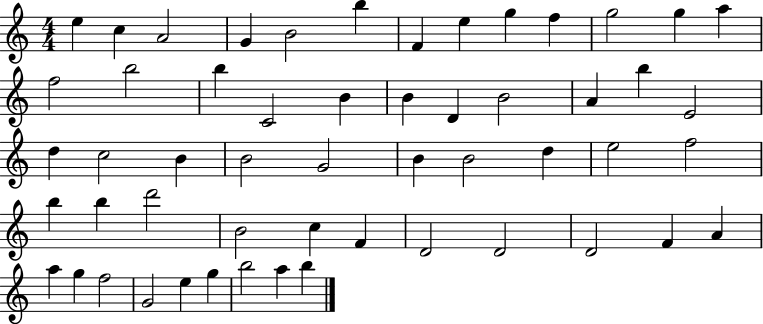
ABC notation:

X:1
T:
M:4/4
L:1/8
K:C
e2 c2 A4 | G2 B4 b2 | F2 e2 g2 f2 | g4 g2 a2 |
f4 b4 | b2 C4 B2 | B2 D2 B4 | A2 b2 E4 |
d2 c4 B2 | B4 G4 | B2 B4 d2 | e4 f4 |
b2 b2 d'4 | B4 c2 F2 | D4 D4 | D4 F2 A2 |
a2 g2 f4 | G4 e2 g2 | b4 a2 b2 |]